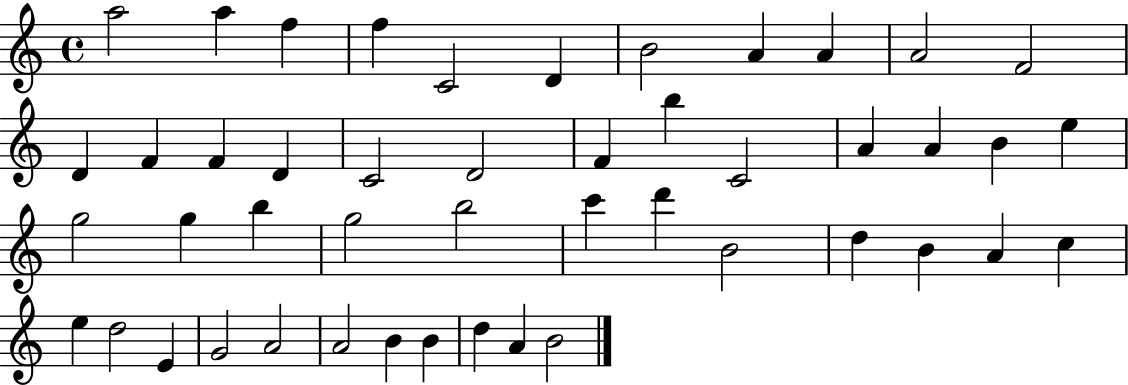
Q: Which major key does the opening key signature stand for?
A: C major